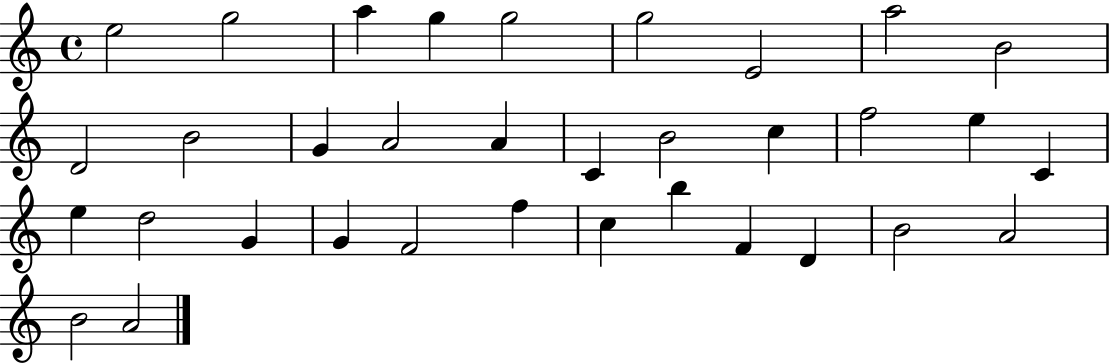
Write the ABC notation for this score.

X:1
T:
M:C
L:1/8
K:C
e4 g4 | a2 g2 g4 | g4 E4 | a4 B4 |
D4 B4 | G2 A4 A2 | C2 B4 c2 | f4 e2 C2 |
e2 d4 G2 | G2 F4 f2 | c2 b2 F2 D2 | B4 A4 |
B4 A4 |]